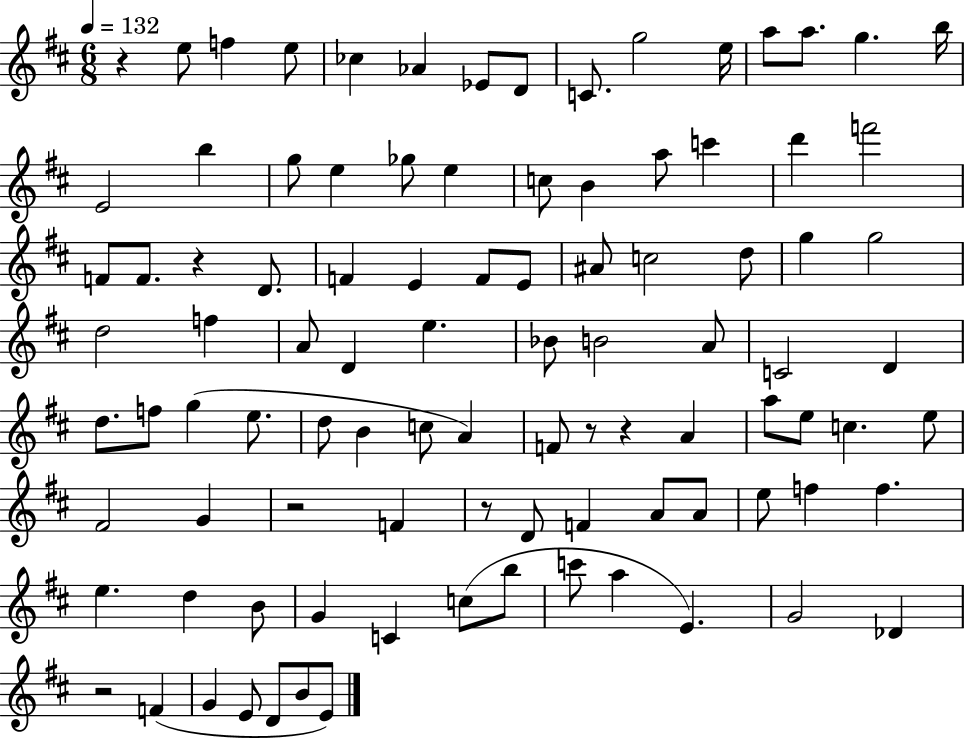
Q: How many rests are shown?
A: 7